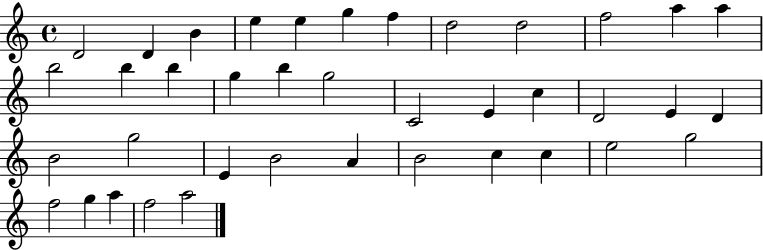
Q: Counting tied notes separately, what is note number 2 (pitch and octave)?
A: D4